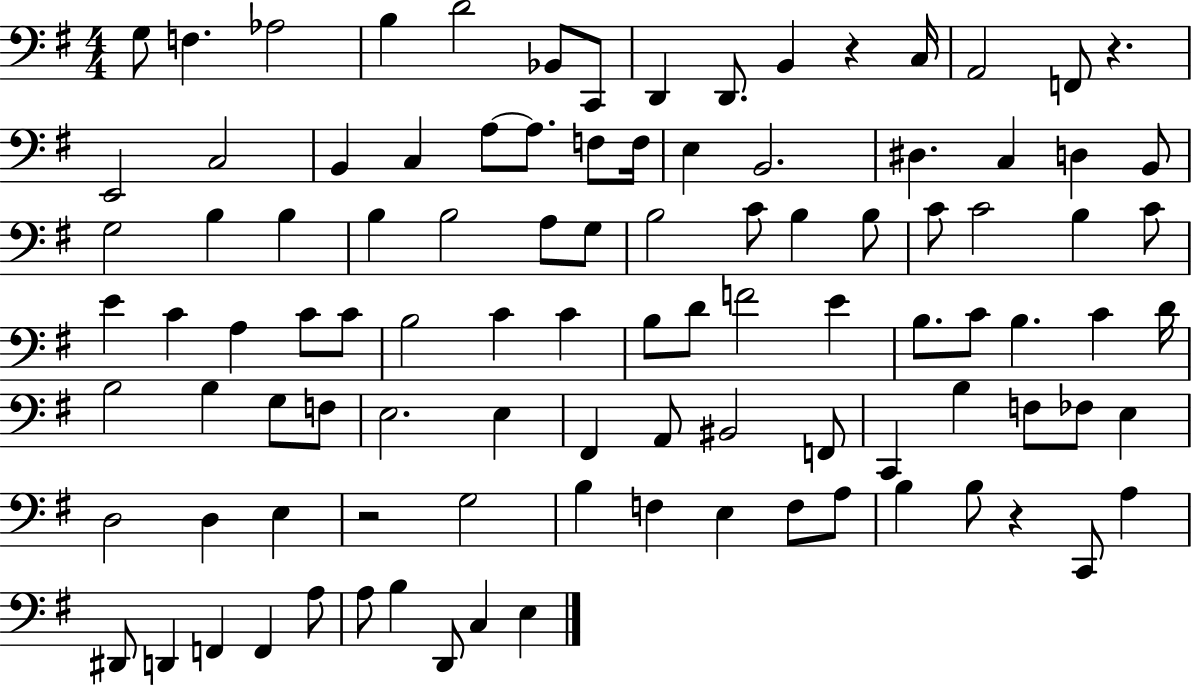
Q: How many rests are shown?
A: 4